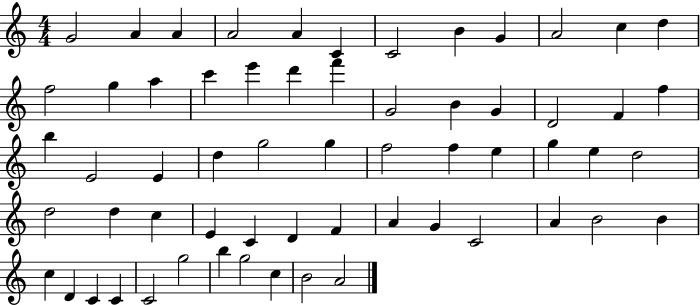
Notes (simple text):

G4/h A4/q A4/q A4/h A4/q C4/q C4/h B4/q G4/q A4/h C5/q D5/q F5/h G5/q A5/q C6/q E6/q D6/q F6/q G4/h B4/q G4/q D4/h F4/q F5/q B5/q E4/h E4/q D5/q G5/h G5/q F5/h F5/q E5/q G5/q E5/q D5/h D5/h D5/q C5/q E4/q C4/q D4/q F4/q A4/q G4/q C4/h A4/q B4/h B4/q C5/q D4/q C4/q C4/q C4/h G5/h B5/q G5/h C5/q B4/h A4/h